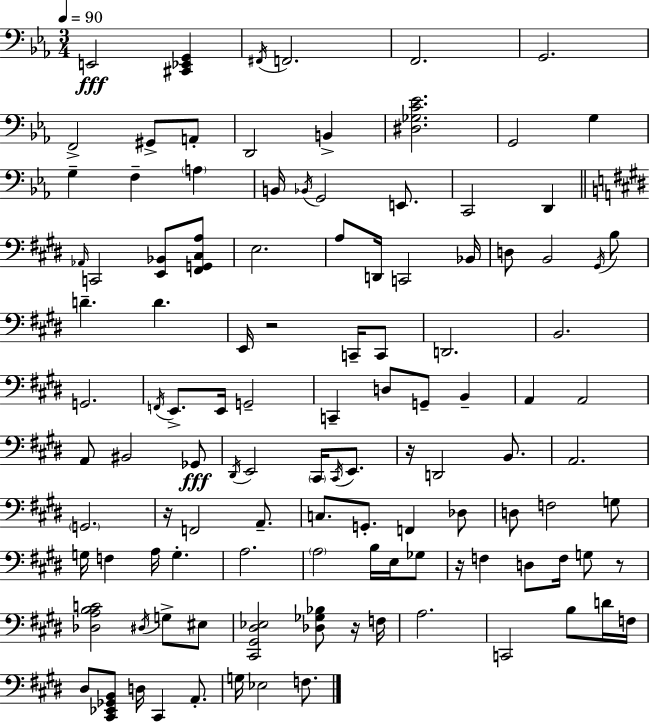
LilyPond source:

{
  \clef bass
  \numericTimeSignature
  \time 3/4
  \key c \minor
  \tempo 4 = 90
  e,2\fff <cis, ees, g,>4 | \acciaccatura { fis,16 } f,2. | f,2. | g,2. | \break f,2-> gis,8-> a,8-. | d,2 b,4-> | <dis ges c' ees'>2. | g,2 g4 | \break g4-- f4-- \parenthesize a4 | b,16 \acciaccatura { bes,16 } g,2 e,8. | c,2 d,4 | \bar "||" \break \key e \major \grace { aes,16 } c,2 <e, bes,>8 <fis, g, cis a>8 | e2. | a8 d,16 c,2 bes,16 | d8 b,2 \acciaccatura { gis,16 } b8 | \break d'4.-- d'4. | e,16 r2 c,16-- c,8 | d,2. | b,2. | \break g,2. | \acciaccatura { f,16 } e,8.-> e,16 g,2-- | c,4-- d8 g,8-- b,4-- | a,4 a,2 | \break a,8 bis,2 ges,8\fff | \acciaccatura { dis,16 } e,2 \parenthesize cis,16 \acciaccatura { cis,16 } e,8. | r16 d,2 b,8. | a,2. | \break \parenthesize g,2. | r16 f,2 a,8.-- | c8. g,8.-. f,4 des8 | d8 f2 g8 | \break g16 f4 a16 g4.-. | a2. | \parenthesize a2 b16 e16 ges8 | r16 f4 d8 f16 g8 r8 | \break <des a b c'>2 \acciaccatura { dis16 } g8-> eis8 | <cis, gis, dis ees>2 <des ges bes>8 r16 f16 | a2. | c,2 b8 d'16 f16 | \break dis8 <cis, ees, ges, b,>8 d16 cis,4 a,8.-. | g16 ees2 f8. | \bar "|."
}